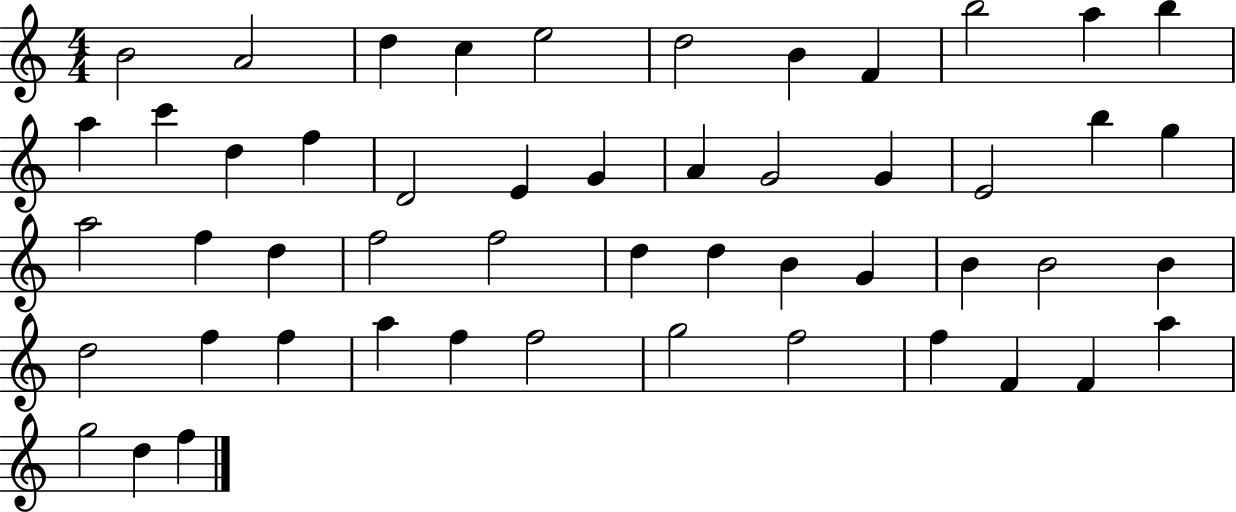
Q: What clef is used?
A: treble